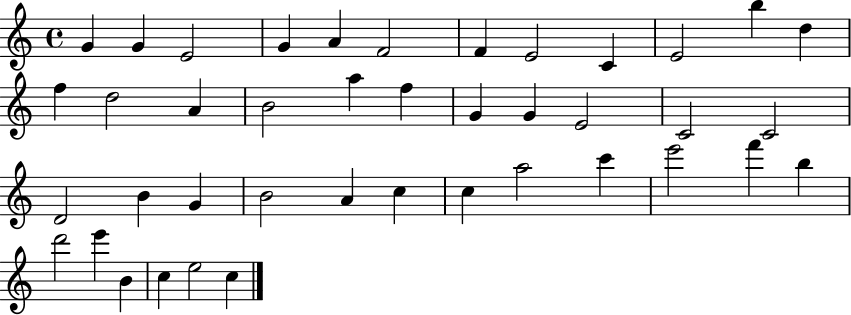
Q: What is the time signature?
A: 4/4